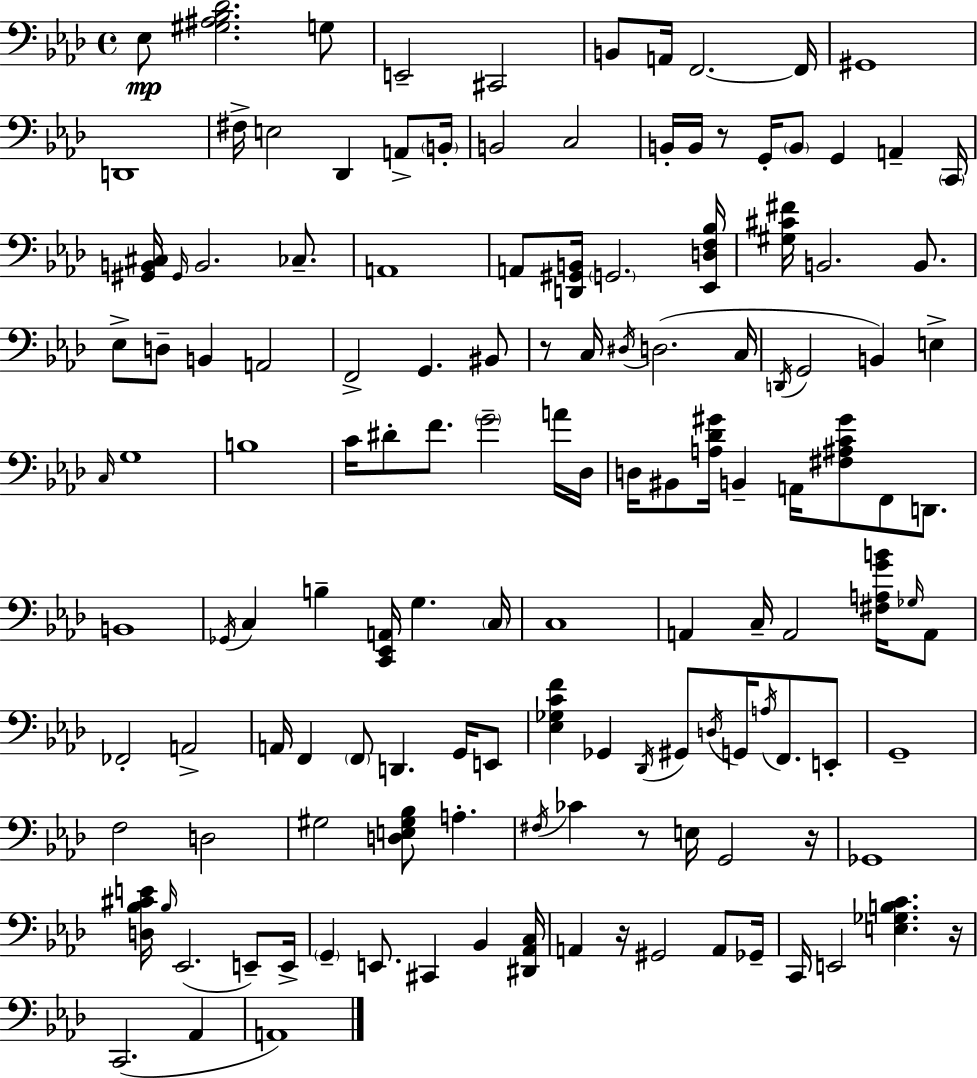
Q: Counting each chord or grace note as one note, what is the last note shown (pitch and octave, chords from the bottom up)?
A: A2